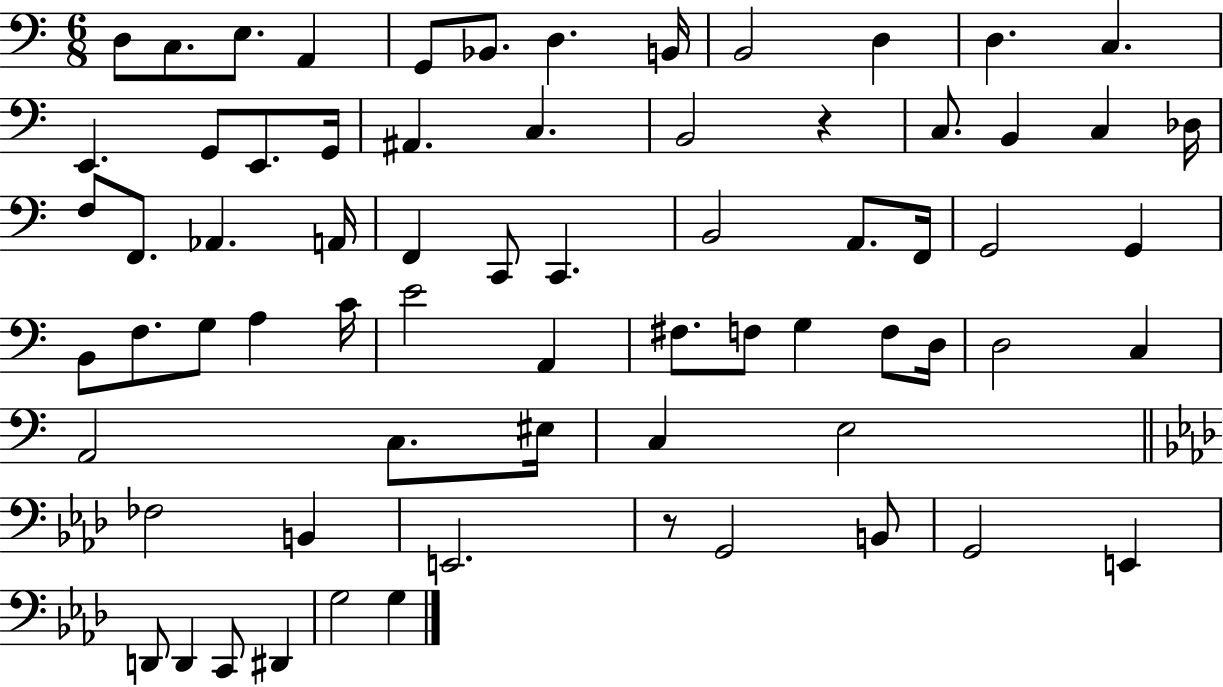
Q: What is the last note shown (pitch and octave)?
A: G3